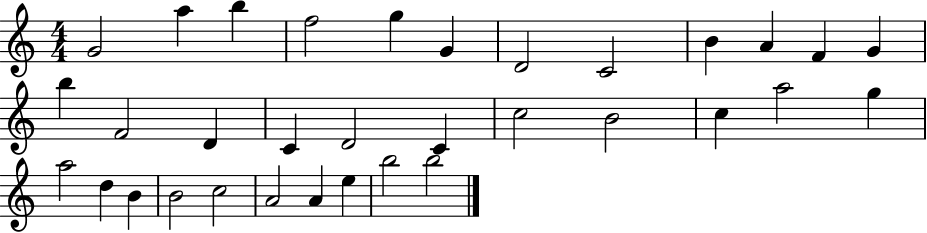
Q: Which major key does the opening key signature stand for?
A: C major